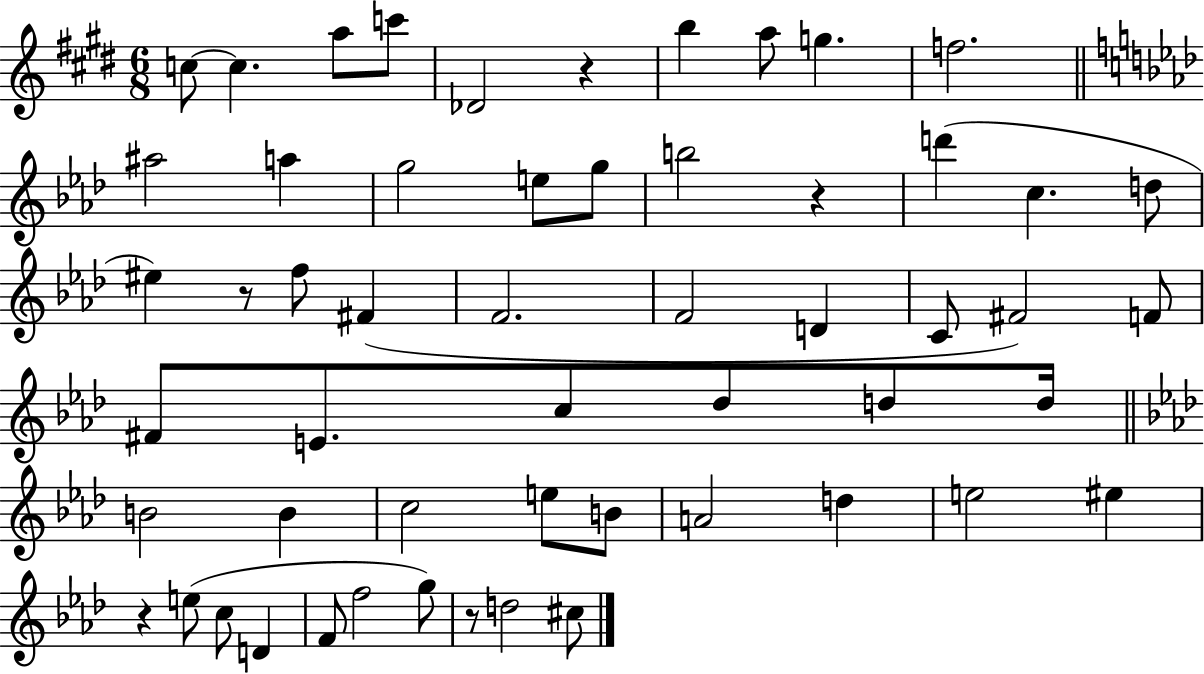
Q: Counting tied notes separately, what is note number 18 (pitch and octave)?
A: D5